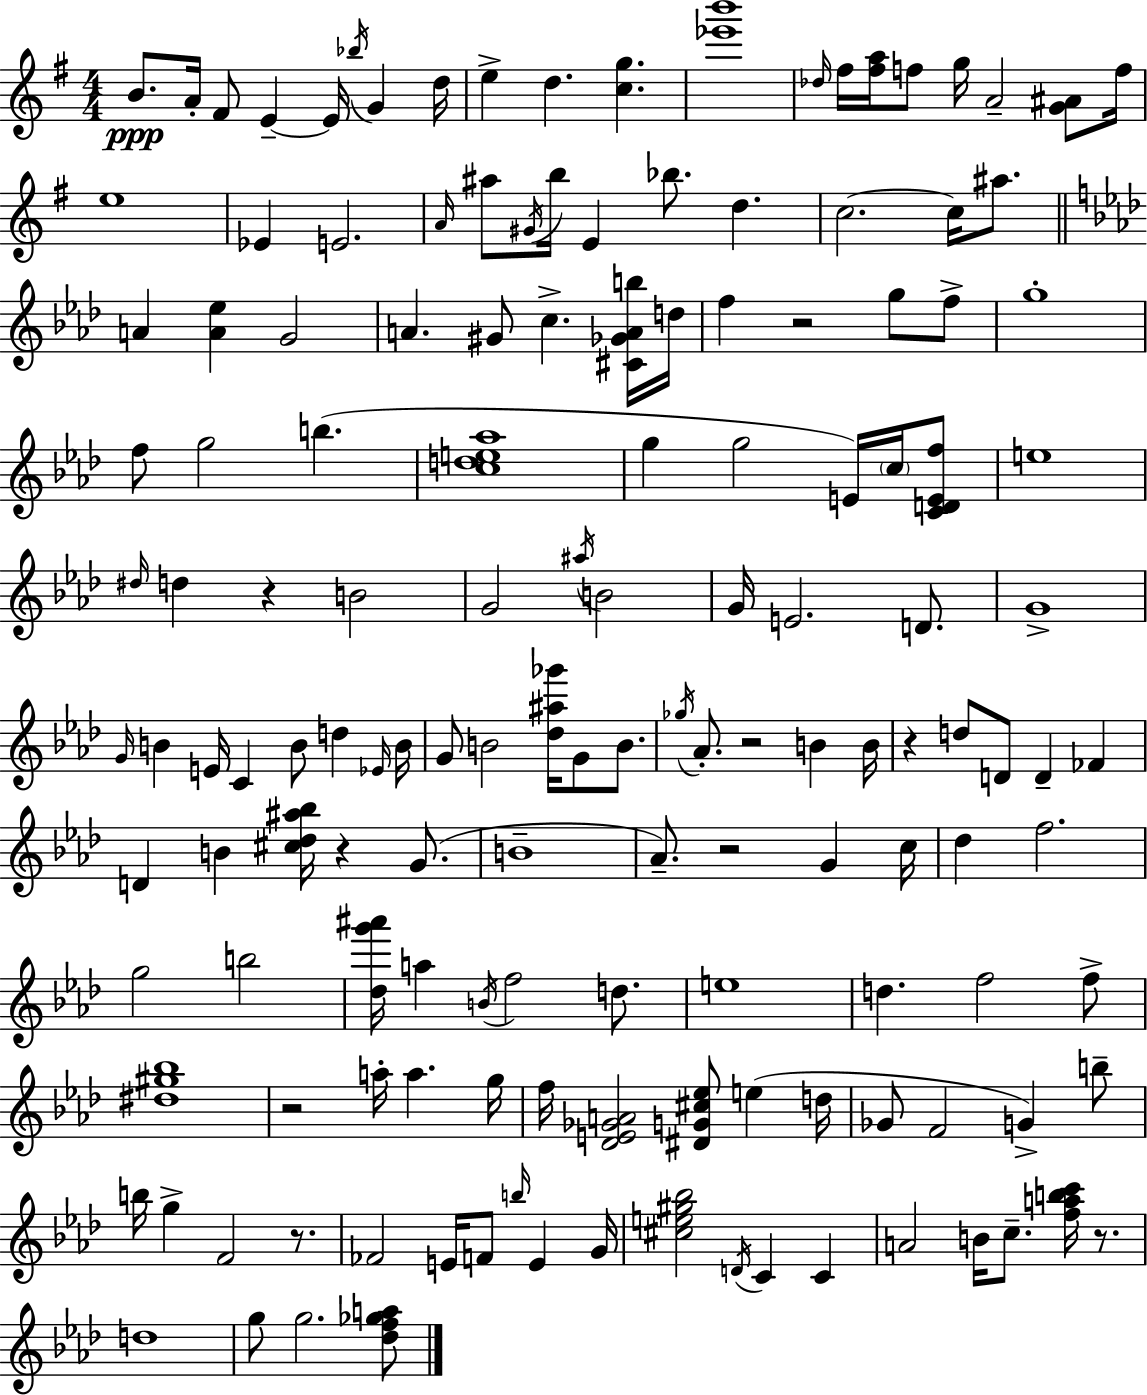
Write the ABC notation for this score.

X:1
T:
M:4/4
L:1/8
K:Em
!ppp!B3/2 .A/2 F !tenuto!E2- E/2 {/_b/2} G2 d/2 | !accent!e2 d3 [cg]3 | [_e'b']8 | {_d/2} f/2 [fa]/2 =f g/2 !tenuto!A4 [G^A] =f/2 |
e8 | _E2 =E6 | {A/2} ^a {/^G/2} b/2 E2 _b3/2 d3 | c6- c/2 ^a3/2 ||
K:Fm
=A2 [=Ae]2 G4 | =A3 ^G !accent!c3 [^C_G=A=b]/2 =d/2 | f2 z4 g !accent!f | .g8 |
f g4 (=b3 | [c=d=ea]8 | g2 g4 =E/2) c/2 [C=D=Ef] | =e8 |
{^d/2} =d2 z2 =B4 | G4 {/^a/2} =B4 | G/2 =E6 =D3/2 | !accent!G8 |
{G/2} =B2 =E/2 C2 =B =d2 {_E/2} =B/2 | G =B4 [d^a_g']/2 =G =B3/2 | {/_g/2} .A3/2 z4 =B2 =B/2 | z2 =d =D !tenuto!=D2 _F2 |
=D2 =B2 [^c_d^a_b]/2 z2 (G3/2 | !tenuto!=B8 | !tenuto!A3/2) z4 G2 c/2 | d2 f6 |
g4 =b4 | [dg'^a']/2 =a2 {/=B/2} f4 =d3/2 | =e8 | =d3 f4 !accent!f |
[^d^gb]8 | z4 .=a/2 =a3 g/2 | f/2 [D=E_G=A]4 [^D=G^c_e] (=e2 =d/2 | _G F4 !accent!=G2) !tenuto!=b |
=b/2 !accent!g2 F4 z3/2 | _F4 =E/2 =F {=b/2} =E2 G/2 | [^c=e^gb]4 {/=D/2} =C2 =C2 | =A4 =B/2 !tenuto!c3/2 [f=a=bc']/2 z3/2 |
=d8 | g g6 [df_g=a] |]